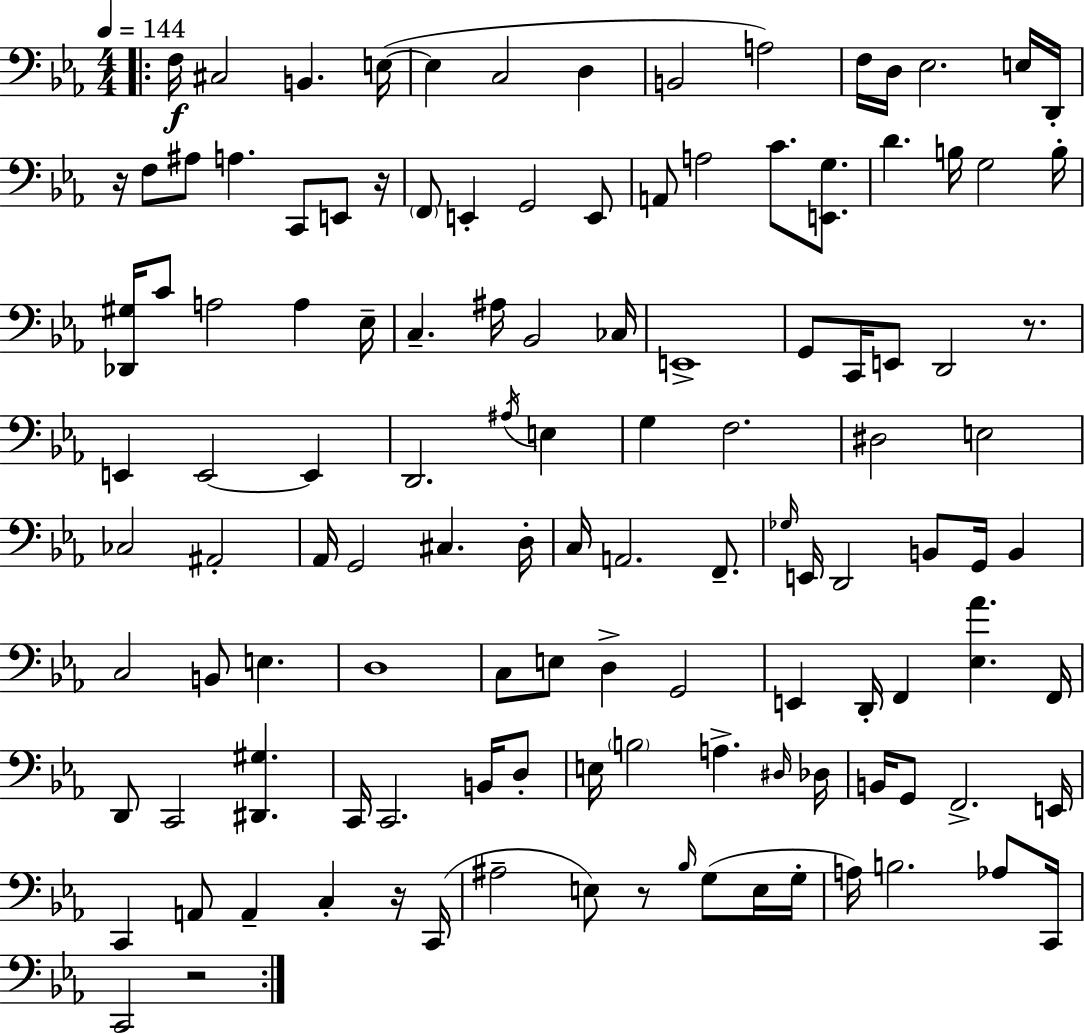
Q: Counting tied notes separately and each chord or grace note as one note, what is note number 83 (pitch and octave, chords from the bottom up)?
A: F2